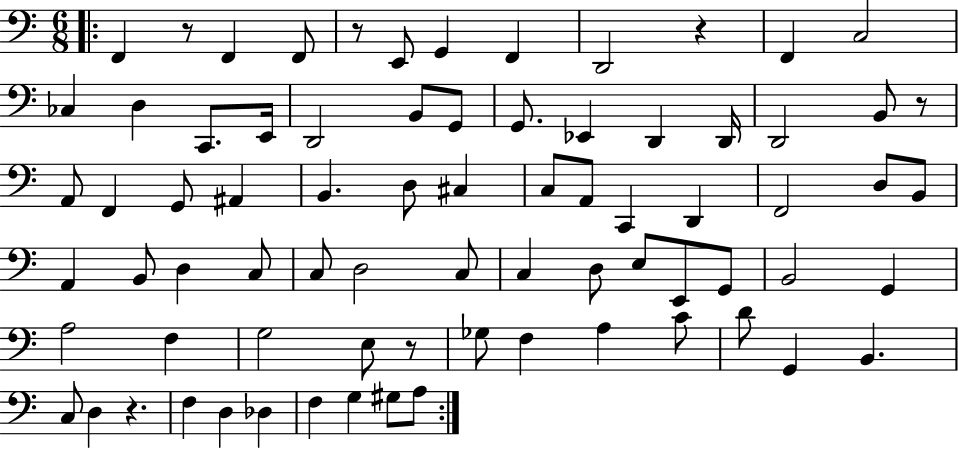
F2/q R/e F2/q F2/e R/e E2/e G2/q F2/q D2/h R/q F2/q C3/h Cb3/q D3/q C2/e. E2/s D2/h B2/e G2/e G2/e. Eb2/q D2/q D2/s D2/h B2/e R/e A2/e F2/q G2/e A#2/q B2/q. D3/e C#3/q C3/e A2/e C2/q D2/q F2/h D3/e B2/e A2/q B2/e D3/q C3/e C3/e D3/h C3/e C3/q D3/e E3/e E2/e G2/e B2/h G2/q A3/h F3/q G3/h E3/e R/e Gb3/e F3/q A3/q C4/e D4/e G2/q B2/q. C3/e D3/q R/q. F3/q D3/q Db3/q F3/q G3/q G#3/e A3/e